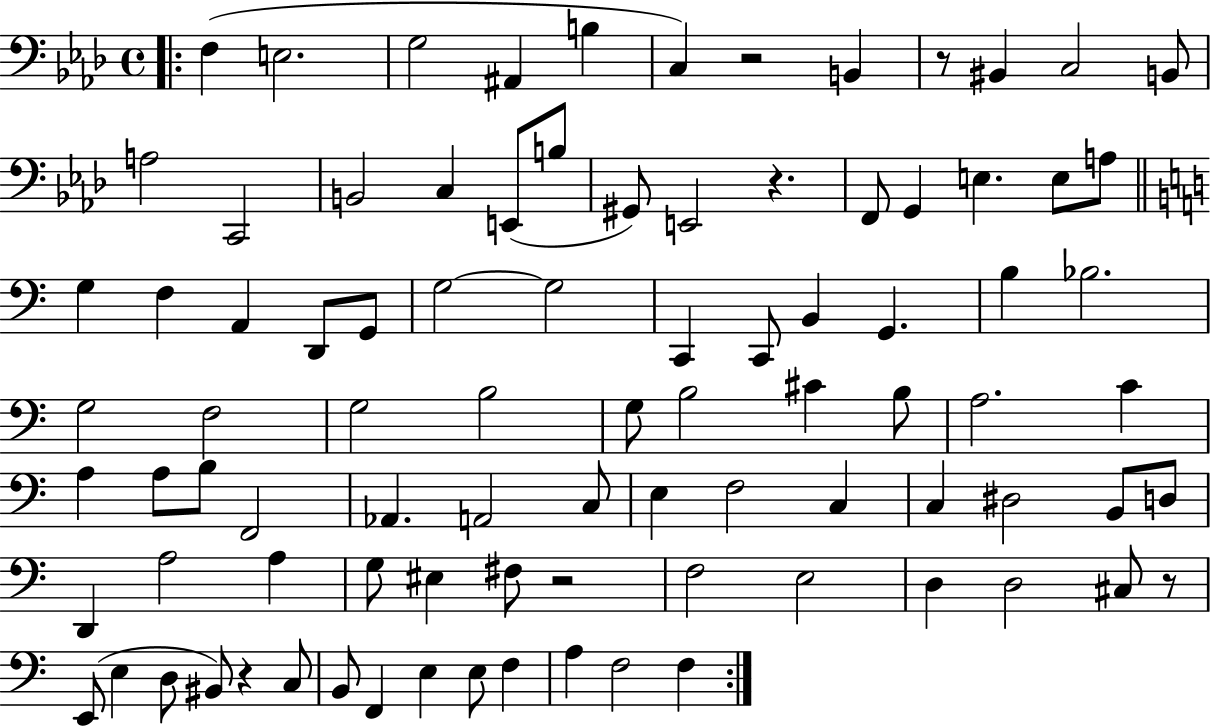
F3/q E3/h. G3/h A#2/q B3/q C3/q R/h B2/q R/e B#2/q C3/h B2/e A3/h C2/h B2/h C3/q E2/e B3/e G#2/e E2/h R/q. F2/e G2/q E3/q. E3/e A3/e G3/q F3/q A2/q D2/e G2/e G3/h G3/h C2/q C2/e B2/q G2/q. B3/q Bb3/h. G3/h F3/h G3/h B3/h G3/e B3/h C#4/q B3/e A3/h. C4/q A3/q A3/e B3/e F2/h Ab2/q. A2/h C3/e E3/q F3/h C3/q C3/q D#3/h B2/e D3/e D2/q A3/h A3/q G3/e E#3/q F#3/e R/h F3/h E3/h D3/q D3/h C#3/e R/e E2/e E3/q D3/e B#2/e R/q C3/e B2/e F2/q E3/q E3/e F3/q A3/q F3/h F3/q